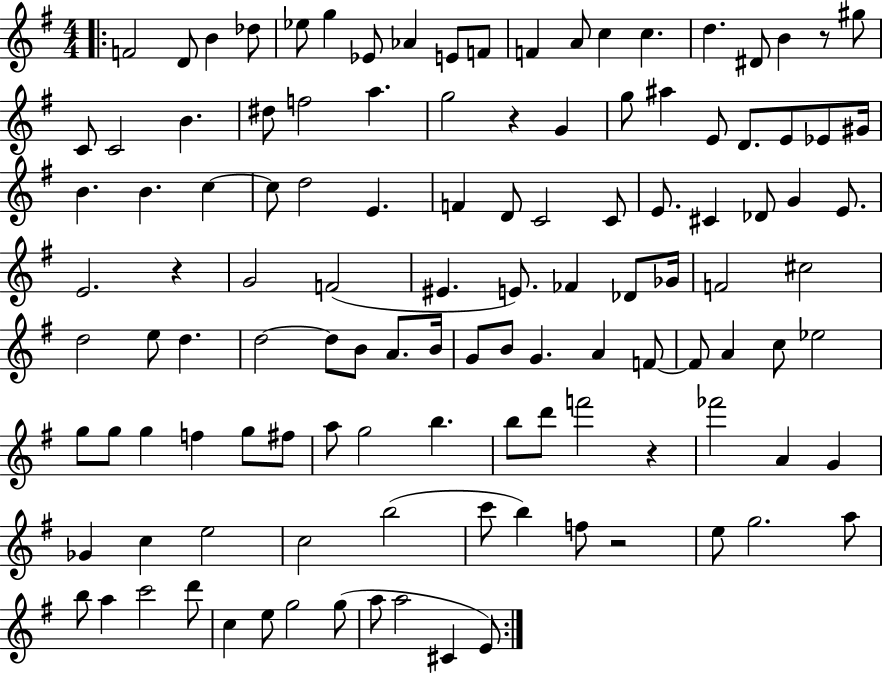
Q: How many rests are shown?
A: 5